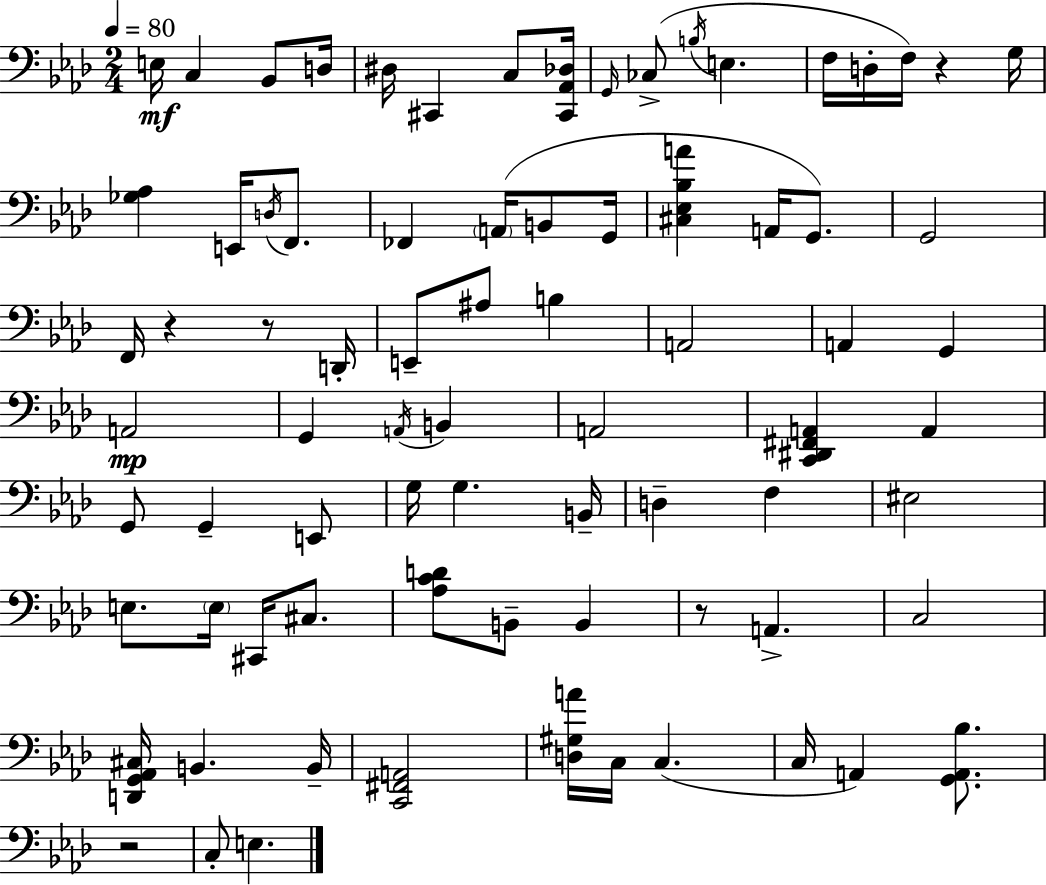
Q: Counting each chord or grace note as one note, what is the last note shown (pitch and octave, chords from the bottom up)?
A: E3